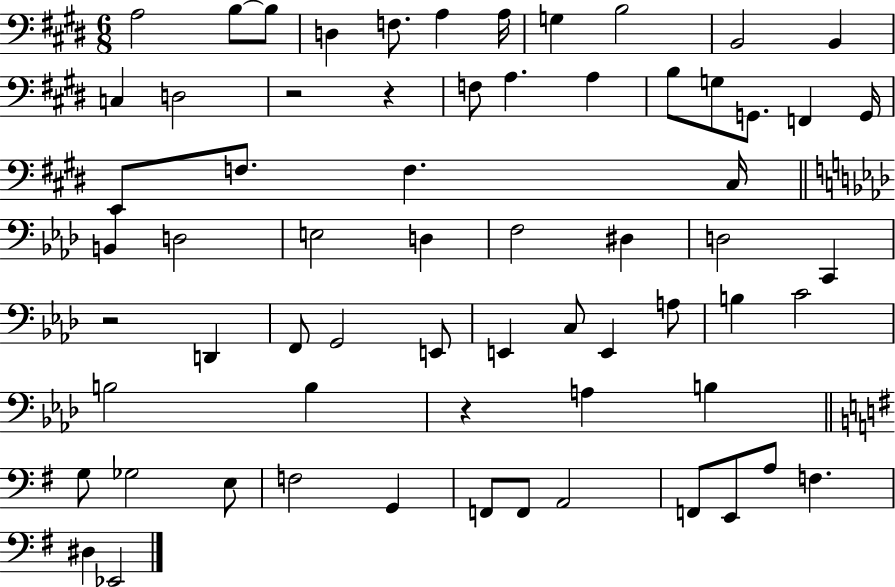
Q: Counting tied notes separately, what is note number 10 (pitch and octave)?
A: B2